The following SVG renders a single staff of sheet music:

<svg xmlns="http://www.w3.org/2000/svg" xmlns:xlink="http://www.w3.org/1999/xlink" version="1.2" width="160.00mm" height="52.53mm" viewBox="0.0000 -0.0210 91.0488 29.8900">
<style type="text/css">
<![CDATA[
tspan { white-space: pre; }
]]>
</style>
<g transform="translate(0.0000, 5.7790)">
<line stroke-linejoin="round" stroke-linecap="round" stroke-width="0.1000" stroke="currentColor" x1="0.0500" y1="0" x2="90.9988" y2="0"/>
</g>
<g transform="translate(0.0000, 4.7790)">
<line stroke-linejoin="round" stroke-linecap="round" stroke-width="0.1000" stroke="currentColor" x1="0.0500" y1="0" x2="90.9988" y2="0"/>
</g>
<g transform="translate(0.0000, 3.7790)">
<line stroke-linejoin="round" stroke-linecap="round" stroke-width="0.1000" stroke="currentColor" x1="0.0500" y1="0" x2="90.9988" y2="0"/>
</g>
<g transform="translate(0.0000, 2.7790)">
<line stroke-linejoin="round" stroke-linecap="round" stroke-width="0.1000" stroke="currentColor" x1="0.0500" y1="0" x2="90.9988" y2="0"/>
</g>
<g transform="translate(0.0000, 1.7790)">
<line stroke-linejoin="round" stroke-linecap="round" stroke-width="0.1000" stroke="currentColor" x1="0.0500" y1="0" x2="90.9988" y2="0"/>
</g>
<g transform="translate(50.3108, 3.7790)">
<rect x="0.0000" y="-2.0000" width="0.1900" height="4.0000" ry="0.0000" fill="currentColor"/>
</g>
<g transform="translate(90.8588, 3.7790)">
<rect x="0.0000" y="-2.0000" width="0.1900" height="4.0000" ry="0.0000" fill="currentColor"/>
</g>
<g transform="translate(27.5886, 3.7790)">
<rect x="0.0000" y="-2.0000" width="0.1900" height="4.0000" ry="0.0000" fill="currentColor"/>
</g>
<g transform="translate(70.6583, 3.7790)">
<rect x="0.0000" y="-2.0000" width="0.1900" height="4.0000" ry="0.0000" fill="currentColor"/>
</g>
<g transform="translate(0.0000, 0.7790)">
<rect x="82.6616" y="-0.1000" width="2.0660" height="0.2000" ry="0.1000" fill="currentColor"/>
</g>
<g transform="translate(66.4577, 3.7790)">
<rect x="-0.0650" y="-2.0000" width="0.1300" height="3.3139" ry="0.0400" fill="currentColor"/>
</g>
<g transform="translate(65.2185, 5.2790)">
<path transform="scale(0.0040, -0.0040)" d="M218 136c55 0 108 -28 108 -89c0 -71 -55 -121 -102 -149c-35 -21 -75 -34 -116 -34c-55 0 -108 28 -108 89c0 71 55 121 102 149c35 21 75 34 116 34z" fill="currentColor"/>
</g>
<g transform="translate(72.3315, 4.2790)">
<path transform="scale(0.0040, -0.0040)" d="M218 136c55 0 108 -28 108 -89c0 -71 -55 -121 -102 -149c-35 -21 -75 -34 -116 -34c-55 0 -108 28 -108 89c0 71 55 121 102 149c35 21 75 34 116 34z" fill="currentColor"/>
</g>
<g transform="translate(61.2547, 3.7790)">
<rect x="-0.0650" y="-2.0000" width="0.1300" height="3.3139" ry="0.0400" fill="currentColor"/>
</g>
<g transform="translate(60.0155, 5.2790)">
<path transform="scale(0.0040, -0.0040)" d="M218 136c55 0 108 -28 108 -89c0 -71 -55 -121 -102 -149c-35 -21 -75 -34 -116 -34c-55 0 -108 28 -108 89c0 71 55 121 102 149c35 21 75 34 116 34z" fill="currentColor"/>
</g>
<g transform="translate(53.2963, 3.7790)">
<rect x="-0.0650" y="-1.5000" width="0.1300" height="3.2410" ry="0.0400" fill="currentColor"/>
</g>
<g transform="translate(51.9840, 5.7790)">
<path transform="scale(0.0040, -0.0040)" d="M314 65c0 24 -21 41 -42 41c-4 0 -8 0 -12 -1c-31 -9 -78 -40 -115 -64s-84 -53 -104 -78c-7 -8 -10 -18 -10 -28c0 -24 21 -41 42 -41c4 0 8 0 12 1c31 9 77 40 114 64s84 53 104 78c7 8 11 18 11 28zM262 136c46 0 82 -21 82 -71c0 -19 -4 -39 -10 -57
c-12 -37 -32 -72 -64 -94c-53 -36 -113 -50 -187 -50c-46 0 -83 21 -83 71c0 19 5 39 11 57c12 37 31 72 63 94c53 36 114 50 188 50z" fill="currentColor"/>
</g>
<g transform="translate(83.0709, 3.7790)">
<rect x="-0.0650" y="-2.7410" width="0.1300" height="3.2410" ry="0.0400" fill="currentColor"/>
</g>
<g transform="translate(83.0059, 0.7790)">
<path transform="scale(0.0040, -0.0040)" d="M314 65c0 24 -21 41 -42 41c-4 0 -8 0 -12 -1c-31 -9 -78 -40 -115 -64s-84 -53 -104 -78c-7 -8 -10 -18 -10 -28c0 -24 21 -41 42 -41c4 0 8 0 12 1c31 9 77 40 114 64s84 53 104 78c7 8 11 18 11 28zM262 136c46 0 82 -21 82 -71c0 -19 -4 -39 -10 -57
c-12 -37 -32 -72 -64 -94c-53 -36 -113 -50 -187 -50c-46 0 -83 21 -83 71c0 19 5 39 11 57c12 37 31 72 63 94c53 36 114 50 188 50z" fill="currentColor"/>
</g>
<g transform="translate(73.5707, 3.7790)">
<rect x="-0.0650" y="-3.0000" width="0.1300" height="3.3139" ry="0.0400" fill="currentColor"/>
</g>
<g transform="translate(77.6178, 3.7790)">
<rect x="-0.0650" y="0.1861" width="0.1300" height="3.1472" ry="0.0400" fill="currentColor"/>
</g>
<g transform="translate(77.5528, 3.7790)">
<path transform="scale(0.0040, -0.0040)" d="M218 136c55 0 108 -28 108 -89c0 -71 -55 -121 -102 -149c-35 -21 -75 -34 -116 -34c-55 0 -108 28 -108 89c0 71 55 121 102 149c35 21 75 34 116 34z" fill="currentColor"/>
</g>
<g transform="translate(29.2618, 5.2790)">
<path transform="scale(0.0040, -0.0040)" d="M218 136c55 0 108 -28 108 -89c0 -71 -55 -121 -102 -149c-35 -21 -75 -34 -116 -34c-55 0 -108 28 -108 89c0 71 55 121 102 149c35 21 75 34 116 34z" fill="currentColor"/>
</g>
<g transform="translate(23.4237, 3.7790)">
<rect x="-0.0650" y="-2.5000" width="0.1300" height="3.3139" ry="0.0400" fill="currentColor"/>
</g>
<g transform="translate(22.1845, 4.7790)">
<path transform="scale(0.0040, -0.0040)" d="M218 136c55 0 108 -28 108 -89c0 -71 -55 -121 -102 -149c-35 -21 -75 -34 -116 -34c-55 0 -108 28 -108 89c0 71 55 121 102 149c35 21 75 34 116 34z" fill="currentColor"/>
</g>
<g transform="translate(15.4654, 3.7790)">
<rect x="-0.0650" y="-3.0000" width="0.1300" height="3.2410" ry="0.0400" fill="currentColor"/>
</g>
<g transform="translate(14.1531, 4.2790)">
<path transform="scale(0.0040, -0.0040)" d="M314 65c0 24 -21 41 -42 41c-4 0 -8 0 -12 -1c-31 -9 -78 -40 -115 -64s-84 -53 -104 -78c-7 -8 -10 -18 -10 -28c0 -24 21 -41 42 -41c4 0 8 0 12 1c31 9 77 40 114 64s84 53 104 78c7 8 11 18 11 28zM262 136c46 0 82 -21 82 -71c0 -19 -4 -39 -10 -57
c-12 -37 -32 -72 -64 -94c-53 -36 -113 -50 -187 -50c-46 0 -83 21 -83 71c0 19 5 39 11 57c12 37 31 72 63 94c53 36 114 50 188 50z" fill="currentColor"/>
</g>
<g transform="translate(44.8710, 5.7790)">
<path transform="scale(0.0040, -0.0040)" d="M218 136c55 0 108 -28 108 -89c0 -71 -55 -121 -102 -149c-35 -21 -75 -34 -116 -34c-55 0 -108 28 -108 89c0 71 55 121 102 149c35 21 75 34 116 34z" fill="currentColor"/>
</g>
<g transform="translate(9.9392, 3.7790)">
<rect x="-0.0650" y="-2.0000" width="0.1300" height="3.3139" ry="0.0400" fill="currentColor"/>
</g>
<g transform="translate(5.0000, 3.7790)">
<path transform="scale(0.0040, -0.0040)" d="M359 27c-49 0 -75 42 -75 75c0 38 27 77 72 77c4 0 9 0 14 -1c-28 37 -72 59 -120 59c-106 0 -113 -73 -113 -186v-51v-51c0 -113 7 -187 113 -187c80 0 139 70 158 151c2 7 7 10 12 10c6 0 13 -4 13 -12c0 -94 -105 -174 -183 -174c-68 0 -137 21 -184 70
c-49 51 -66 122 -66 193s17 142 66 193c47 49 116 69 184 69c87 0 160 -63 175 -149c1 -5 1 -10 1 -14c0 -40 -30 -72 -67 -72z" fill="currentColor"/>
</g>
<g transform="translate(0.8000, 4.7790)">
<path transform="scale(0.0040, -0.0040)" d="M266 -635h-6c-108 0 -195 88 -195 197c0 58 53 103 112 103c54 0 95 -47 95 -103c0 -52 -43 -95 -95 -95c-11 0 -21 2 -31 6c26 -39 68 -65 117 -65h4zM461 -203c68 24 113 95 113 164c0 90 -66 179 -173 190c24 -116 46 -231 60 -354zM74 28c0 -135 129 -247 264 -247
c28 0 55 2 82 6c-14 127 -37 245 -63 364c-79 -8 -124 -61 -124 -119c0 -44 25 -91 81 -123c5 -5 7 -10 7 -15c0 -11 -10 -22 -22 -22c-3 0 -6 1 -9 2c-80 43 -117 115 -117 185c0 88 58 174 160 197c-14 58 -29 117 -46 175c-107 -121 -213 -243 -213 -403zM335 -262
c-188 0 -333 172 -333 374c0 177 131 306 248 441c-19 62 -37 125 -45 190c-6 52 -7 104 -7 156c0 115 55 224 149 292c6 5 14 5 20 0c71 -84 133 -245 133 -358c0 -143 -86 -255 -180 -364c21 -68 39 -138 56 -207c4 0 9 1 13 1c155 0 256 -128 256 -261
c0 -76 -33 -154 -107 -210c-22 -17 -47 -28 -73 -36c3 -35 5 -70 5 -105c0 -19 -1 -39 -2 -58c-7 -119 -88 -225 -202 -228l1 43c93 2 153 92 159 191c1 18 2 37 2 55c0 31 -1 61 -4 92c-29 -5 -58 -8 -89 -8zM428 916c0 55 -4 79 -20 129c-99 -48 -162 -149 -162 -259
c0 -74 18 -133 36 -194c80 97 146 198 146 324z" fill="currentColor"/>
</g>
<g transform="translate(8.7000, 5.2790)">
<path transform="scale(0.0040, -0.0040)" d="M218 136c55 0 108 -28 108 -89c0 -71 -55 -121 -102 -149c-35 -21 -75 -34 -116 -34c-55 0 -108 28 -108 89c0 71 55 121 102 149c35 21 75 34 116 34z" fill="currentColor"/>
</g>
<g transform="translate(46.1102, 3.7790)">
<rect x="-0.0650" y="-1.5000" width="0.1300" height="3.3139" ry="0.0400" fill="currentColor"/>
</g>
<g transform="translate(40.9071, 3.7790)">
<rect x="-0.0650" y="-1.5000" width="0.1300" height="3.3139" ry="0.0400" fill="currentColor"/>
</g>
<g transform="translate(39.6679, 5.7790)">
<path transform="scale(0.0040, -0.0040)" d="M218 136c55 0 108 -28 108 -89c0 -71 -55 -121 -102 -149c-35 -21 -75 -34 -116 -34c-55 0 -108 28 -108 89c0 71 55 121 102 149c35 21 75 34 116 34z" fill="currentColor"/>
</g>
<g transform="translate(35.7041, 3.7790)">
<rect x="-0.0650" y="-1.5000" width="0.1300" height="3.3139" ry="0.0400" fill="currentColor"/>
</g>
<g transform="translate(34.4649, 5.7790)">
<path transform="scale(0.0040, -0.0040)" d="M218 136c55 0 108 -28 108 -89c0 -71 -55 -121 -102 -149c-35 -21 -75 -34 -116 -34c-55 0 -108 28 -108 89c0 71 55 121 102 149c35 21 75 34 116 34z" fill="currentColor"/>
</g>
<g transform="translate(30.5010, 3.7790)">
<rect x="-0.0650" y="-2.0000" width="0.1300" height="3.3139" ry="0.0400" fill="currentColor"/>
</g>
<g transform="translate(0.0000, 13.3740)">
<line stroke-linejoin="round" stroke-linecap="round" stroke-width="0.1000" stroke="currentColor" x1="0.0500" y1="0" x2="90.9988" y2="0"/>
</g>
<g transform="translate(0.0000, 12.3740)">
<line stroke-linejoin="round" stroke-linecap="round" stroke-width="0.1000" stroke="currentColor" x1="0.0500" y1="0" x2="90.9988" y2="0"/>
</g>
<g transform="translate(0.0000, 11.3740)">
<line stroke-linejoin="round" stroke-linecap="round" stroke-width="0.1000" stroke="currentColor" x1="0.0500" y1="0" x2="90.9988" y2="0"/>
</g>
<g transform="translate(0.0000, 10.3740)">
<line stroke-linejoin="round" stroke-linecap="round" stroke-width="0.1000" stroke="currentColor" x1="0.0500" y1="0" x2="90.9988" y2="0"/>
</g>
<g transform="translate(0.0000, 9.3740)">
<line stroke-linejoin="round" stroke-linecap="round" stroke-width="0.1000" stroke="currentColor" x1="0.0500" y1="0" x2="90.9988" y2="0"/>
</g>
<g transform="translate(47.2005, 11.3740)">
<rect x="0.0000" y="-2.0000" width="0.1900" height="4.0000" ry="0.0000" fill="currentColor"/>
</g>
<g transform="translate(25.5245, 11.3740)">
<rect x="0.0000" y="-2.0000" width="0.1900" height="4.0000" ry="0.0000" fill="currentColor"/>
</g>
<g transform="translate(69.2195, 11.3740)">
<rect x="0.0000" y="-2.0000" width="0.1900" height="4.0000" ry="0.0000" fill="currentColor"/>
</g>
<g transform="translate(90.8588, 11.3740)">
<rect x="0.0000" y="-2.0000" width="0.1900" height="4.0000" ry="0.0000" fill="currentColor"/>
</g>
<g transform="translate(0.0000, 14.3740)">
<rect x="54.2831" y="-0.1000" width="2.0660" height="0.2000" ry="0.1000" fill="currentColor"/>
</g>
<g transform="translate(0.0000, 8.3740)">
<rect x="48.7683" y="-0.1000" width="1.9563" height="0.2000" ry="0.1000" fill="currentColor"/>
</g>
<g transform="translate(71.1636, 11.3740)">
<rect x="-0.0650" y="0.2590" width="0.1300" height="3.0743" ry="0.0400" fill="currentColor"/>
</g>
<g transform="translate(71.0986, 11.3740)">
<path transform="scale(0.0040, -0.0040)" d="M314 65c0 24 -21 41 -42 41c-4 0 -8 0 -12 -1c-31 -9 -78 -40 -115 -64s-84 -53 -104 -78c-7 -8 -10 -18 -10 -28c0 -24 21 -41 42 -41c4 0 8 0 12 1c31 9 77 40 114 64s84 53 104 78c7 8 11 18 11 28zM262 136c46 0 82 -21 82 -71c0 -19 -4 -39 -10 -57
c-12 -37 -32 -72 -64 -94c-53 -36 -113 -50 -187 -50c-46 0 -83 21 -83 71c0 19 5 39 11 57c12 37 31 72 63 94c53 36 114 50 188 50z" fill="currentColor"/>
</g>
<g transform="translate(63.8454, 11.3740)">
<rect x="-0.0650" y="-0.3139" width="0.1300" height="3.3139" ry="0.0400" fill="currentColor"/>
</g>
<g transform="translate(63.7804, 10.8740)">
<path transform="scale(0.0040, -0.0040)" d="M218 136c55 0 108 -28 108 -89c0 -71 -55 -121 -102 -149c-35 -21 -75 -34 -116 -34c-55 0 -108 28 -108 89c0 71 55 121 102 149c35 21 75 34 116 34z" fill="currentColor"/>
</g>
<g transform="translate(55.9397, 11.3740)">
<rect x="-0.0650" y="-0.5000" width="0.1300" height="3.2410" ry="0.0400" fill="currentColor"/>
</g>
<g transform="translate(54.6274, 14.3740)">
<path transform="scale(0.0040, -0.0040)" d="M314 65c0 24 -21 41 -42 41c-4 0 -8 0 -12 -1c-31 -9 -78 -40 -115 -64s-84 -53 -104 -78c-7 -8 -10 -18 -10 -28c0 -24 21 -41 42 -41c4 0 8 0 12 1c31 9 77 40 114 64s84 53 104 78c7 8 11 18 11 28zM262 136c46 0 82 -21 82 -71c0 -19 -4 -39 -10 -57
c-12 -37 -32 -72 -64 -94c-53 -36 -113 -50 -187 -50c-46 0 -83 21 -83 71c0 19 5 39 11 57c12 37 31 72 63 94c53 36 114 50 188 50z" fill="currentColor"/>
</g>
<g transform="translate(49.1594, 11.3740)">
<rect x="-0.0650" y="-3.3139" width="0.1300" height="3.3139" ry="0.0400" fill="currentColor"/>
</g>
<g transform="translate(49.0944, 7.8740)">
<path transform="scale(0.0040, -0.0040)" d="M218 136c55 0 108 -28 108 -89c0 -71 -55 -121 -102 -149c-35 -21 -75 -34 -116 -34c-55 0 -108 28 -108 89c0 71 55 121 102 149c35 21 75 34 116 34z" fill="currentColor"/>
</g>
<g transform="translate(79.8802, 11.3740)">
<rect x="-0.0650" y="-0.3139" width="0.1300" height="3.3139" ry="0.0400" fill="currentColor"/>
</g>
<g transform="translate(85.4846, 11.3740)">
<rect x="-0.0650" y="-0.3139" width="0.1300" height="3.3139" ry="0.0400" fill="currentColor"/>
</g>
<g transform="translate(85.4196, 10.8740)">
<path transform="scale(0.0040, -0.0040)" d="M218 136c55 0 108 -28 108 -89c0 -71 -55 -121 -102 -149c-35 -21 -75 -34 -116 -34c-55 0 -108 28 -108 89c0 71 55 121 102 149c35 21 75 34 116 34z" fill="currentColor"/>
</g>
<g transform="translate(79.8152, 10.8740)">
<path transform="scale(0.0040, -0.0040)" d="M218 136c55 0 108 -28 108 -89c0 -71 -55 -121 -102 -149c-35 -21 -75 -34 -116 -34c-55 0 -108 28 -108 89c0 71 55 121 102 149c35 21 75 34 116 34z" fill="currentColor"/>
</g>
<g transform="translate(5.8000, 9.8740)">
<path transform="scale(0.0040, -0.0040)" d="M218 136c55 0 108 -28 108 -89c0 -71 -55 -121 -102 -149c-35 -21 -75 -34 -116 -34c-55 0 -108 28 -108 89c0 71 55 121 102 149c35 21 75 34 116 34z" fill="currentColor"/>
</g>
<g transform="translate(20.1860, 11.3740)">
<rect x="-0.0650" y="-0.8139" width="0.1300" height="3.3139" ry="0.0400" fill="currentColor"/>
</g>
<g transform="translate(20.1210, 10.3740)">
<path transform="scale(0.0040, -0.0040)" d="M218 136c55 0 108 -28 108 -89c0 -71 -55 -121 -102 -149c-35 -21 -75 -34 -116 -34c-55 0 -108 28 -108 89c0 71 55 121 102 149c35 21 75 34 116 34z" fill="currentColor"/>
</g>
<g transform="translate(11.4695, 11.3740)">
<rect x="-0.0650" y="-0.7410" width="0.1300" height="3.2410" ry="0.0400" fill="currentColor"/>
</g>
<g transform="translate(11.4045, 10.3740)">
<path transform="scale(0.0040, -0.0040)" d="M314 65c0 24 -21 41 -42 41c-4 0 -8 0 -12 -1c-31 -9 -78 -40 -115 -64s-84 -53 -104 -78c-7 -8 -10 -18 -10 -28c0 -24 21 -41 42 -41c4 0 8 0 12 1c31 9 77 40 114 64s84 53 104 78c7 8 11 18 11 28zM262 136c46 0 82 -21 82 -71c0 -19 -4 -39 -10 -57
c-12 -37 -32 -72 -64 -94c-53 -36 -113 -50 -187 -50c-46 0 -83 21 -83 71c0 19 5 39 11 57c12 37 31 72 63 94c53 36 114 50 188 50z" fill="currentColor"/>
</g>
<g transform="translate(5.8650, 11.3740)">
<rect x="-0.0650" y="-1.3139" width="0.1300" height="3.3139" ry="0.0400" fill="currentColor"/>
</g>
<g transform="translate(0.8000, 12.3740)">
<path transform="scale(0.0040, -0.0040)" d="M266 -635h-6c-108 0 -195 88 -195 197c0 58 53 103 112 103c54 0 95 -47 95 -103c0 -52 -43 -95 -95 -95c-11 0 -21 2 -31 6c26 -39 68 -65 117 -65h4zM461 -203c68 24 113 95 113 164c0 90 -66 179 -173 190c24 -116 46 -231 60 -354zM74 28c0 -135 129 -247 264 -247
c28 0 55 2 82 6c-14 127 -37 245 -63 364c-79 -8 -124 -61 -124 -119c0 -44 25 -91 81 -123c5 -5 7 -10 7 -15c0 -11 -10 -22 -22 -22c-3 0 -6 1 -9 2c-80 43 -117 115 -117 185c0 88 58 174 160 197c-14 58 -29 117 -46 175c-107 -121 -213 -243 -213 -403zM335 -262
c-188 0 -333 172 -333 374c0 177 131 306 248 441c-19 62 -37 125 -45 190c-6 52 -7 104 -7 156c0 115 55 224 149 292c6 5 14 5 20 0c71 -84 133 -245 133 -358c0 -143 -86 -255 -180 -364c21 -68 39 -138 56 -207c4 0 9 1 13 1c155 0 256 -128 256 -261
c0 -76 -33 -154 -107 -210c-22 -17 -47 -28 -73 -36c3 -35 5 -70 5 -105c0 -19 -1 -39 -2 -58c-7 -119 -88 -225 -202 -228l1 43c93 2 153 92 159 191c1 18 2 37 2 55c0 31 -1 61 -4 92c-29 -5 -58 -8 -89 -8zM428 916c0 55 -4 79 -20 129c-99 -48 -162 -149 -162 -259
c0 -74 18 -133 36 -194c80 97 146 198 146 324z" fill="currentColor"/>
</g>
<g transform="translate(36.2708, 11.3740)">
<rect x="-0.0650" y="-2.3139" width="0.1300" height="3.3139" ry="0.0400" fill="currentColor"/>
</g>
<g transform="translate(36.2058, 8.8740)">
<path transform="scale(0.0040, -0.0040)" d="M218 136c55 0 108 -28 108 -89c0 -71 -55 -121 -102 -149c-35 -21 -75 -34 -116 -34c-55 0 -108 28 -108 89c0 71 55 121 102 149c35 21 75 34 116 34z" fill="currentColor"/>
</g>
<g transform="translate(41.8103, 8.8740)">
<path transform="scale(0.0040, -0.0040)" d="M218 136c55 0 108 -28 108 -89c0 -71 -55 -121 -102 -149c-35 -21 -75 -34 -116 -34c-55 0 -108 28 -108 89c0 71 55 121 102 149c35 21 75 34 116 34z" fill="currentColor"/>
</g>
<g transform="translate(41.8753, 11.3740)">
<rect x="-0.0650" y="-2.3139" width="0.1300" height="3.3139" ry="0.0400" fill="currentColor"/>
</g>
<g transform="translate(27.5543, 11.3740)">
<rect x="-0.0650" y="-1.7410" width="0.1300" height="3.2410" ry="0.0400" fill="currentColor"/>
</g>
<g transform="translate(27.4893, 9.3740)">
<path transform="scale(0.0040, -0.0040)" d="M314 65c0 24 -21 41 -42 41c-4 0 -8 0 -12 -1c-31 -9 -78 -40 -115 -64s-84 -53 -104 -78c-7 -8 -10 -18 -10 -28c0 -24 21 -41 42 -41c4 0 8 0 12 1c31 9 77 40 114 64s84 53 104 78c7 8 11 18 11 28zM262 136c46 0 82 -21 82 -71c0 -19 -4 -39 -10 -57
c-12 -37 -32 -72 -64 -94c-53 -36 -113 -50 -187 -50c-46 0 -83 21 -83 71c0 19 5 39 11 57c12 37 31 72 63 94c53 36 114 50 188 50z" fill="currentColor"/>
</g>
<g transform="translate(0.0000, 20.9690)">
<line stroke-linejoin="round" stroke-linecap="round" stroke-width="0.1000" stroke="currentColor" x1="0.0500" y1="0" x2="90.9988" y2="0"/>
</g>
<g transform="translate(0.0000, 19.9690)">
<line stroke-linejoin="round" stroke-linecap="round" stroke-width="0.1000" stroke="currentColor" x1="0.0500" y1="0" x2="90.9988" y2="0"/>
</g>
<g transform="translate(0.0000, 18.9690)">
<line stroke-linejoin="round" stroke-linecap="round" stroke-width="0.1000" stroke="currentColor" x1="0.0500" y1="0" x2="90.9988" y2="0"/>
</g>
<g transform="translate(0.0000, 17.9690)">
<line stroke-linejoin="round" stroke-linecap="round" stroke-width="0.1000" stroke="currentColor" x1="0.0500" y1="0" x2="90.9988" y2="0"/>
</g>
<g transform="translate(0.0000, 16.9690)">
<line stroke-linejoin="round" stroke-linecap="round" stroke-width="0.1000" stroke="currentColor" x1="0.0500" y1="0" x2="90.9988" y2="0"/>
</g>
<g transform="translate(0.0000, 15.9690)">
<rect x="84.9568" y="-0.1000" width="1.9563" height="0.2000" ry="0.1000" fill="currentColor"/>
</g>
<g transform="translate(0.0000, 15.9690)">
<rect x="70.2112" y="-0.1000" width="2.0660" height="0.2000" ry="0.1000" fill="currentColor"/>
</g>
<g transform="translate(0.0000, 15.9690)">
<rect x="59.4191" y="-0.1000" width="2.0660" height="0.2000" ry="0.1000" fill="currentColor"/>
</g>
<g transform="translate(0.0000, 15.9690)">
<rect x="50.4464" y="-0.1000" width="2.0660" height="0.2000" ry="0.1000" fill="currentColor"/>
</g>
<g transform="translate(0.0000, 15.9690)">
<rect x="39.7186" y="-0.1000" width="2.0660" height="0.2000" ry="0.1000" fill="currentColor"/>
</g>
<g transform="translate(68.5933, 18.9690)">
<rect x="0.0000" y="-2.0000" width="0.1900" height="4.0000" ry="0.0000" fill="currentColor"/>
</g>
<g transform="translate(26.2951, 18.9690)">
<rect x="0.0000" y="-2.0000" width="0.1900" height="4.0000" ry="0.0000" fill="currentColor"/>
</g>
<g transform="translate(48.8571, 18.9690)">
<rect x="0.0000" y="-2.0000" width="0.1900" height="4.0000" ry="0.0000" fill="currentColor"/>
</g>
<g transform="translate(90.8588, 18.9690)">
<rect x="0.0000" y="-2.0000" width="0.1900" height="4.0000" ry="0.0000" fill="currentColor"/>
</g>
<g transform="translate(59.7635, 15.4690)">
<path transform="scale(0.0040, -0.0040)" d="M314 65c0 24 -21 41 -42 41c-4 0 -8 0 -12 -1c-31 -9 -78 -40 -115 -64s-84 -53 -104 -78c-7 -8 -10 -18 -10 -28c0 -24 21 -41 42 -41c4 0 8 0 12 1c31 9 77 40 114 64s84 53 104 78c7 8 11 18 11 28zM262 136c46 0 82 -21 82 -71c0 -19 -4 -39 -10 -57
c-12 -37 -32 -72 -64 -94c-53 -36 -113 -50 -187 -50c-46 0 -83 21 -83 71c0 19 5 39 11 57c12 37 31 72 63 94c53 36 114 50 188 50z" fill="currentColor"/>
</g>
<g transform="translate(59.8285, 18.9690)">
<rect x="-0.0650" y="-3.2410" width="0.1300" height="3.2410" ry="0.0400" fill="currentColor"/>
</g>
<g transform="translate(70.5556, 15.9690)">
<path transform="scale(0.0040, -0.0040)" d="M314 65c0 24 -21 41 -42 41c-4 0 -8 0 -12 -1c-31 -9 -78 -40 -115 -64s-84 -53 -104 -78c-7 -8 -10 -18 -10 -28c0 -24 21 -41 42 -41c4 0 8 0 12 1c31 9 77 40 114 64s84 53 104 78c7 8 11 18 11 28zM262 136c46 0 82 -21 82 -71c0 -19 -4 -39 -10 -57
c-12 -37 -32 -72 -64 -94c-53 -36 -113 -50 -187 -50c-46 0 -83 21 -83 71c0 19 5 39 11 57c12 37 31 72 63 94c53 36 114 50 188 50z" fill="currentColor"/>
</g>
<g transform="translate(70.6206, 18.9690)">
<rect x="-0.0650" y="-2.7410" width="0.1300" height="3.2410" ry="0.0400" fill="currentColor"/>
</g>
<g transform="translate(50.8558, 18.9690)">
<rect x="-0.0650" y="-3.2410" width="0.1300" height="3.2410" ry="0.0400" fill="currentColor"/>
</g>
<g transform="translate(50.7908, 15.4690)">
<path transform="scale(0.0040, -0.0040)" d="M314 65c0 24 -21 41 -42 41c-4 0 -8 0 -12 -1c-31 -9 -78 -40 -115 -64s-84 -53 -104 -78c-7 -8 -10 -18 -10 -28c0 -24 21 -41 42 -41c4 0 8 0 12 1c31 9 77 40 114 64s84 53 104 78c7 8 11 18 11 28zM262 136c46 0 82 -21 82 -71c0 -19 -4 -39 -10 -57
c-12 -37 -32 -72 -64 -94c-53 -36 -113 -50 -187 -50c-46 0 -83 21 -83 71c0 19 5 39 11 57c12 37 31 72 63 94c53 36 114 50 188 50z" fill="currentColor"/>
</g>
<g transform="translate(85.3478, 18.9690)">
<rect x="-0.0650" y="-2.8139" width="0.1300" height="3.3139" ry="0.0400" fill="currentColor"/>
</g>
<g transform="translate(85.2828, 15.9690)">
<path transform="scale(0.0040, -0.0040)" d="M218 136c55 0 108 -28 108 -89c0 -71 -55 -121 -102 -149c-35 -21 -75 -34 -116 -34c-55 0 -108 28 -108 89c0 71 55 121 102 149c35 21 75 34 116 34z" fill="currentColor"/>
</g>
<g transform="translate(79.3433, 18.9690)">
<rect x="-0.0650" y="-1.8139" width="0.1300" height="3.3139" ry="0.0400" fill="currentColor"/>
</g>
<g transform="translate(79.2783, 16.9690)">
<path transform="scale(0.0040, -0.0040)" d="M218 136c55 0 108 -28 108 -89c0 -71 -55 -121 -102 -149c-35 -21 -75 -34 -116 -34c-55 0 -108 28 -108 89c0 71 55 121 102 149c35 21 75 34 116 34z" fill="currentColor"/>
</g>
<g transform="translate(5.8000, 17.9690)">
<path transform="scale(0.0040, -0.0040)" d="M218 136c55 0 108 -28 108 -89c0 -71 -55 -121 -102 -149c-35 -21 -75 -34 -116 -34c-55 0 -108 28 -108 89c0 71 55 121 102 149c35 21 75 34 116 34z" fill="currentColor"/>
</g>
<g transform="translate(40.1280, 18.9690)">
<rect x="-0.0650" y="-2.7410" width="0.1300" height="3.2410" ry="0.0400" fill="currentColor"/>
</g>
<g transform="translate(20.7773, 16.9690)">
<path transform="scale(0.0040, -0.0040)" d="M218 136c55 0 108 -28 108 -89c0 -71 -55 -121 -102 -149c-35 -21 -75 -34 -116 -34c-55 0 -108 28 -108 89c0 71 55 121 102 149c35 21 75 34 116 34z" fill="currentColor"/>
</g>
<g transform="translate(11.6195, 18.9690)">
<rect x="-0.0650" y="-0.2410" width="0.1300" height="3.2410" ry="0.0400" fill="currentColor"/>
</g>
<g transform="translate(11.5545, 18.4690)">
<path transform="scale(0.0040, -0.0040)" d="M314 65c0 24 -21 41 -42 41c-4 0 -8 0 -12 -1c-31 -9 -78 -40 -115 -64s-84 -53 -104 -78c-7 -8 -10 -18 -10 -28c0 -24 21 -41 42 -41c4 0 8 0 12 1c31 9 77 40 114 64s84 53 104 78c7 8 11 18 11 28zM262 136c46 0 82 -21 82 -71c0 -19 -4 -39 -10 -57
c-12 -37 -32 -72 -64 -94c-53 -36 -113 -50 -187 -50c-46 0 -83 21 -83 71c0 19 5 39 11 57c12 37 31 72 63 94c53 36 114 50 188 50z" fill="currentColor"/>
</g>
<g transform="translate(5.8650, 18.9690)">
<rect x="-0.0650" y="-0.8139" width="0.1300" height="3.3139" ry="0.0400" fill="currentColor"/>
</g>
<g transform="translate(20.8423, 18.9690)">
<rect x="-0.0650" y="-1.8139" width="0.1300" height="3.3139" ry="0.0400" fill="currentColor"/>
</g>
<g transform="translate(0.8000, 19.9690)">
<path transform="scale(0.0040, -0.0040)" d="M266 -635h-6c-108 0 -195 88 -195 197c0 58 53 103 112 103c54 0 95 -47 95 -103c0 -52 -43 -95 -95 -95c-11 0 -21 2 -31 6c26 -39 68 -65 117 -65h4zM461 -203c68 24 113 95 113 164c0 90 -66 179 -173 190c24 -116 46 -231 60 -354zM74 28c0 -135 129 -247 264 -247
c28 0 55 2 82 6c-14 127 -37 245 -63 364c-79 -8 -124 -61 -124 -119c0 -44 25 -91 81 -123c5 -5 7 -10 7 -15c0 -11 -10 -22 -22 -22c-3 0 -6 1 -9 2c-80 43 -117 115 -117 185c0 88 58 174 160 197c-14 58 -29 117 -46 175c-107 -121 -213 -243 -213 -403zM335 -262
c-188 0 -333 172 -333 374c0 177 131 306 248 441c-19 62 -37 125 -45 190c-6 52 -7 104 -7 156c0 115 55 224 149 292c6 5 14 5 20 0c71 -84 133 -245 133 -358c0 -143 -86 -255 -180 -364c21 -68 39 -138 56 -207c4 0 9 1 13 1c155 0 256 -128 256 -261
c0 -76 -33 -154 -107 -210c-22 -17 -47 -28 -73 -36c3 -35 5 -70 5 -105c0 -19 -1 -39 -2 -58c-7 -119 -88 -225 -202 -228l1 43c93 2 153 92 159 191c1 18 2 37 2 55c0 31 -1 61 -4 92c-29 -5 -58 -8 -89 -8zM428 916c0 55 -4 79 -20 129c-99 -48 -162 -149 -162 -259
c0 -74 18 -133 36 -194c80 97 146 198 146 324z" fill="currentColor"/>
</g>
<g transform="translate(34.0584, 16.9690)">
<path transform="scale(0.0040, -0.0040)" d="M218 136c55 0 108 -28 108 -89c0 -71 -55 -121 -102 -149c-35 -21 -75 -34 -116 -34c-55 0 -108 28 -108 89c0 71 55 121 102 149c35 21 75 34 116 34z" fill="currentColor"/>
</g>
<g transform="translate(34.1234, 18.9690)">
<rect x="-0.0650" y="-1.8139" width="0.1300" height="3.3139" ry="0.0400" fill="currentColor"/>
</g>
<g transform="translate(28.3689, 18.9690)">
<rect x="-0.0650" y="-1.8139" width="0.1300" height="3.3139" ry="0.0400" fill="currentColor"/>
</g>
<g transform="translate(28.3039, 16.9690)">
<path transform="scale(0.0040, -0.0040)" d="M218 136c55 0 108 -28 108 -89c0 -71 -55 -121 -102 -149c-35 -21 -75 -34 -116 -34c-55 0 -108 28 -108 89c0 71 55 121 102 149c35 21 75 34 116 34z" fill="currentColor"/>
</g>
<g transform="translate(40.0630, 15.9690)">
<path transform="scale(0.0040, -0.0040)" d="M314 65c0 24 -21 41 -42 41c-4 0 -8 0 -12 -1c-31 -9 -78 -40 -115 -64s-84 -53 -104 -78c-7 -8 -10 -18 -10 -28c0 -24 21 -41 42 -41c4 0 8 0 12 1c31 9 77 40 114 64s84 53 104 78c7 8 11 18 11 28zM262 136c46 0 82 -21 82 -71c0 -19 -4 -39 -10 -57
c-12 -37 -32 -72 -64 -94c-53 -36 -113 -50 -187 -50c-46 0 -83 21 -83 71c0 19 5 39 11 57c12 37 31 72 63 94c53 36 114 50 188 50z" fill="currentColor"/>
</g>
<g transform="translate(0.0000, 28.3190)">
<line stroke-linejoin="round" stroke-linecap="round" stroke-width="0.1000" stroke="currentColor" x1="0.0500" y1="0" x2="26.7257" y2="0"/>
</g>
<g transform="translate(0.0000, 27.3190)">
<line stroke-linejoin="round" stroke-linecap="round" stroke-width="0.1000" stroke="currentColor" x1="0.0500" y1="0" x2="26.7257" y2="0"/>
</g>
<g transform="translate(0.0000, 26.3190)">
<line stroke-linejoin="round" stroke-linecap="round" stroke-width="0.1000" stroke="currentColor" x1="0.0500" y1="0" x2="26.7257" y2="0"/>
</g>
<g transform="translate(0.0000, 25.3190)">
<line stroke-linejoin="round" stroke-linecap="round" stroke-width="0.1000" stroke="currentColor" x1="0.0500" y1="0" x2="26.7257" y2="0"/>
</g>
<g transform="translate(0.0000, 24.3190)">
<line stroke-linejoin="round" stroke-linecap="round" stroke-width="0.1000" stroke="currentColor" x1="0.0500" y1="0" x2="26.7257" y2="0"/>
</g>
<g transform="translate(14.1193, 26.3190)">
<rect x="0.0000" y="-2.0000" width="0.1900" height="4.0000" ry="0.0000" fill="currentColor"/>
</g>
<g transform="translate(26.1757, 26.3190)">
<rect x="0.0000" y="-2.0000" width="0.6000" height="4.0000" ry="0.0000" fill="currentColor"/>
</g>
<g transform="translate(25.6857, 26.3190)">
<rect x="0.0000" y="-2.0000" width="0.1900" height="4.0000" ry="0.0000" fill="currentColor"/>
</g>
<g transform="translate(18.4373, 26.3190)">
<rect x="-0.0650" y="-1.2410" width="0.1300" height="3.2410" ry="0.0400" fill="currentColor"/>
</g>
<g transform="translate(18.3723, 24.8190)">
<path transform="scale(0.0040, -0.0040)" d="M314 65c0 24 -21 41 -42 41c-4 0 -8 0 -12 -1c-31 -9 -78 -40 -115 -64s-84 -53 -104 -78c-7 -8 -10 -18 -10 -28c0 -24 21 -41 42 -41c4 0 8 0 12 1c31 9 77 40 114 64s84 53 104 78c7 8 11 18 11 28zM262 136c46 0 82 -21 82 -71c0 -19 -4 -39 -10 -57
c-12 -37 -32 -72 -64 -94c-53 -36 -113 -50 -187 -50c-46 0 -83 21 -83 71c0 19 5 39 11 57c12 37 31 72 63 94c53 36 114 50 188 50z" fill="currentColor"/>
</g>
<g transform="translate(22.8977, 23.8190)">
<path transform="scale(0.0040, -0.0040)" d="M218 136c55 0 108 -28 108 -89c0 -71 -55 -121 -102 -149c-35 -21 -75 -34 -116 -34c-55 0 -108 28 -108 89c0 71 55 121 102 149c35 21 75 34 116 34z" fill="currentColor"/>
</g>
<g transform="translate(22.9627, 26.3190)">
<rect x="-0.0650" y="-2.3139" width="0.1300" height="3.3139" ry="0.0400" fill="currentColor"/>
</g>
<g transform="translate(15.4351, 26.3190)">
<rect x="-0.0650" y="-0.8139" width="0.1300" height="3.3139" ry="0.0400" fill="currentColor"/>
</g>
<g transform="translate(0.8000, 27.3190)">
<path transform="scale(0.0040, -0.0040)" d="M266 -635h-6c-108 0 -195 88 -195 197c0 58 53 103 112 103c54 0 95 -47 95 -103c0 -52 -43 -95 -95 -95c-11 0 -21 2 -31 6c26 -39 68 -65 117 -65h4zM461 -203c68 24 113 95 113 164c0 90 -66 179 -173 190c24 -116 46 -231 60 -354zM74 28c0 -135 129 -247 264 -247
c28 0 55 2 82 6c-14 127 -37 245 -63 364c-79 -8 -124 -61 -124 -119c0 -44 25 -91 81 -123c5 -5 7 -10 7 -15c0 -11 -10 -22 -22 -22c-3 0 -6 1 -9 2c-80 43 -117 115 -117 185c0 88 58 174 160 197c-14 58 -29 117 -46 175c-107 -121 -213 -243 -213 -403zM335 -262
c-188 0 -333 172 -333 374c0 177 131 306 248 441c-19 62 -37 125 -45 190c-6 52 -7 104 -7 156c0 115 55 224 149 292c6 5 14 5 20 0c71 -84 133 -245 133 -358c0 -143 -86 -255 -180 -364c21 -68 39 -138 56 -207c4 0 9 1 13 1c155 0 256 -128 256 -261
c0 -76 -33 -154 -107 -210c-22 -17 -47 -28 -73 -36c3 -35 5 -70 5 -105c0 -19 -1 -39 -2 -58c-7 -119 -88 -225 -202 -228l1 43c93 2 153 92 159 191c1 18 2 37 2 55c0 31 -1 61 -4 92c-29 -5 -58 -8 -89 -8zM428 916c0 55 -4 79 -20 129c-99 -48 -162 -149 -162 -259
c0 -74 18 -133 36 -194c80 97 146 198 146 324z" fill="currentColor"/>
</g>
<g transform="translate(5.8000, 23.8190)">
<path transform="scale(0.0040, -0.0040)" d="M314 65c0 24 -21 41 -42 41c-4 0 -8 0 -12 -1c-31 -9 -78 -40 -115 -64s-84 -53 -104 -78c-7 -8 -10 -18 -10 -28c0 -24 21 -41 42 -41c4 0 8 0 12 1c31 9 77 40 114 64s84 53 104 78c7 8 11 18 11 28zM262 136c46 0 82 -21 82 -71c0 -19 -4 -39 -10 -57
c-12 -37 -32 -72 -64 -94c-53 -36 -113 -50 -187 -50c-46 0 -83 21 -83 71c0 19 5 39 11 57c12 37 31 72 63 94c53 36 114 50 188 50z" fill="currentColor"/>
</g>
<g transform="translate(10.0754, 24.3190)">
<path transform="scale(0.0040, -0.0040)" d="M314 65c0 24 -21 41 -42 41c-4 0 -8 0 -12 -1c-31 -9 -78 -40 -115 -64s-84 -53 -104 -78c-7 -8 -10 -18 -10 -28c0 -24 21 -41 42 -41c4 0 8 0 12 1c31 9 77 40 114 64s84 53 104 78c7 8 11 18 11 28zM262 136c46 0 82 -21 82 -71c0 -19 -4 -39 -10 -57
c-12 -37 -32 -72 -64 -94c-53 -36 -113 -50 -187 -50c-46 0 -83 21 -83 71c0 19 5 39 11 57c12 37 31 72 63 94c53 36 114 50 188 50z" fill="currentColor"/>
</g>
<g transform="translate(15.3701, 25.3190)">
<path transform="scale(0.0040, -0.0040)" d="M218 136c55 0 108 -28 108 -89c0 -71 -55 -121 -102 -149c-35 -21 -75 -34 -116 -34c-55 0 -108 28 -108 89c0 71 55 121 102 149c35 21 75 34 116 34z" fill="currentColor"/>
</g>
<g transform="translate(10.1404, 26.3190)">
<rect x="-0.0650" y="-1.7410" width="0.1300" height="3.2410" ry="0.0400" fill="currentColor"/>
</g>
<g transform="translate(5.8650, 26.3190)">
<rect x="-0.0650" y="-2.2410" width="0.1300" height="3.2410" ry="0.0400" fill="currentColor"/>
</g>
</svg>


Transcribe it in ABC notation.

X:1
T:
M:C
L:1/8
K:C
F2 A4 G2 | F2 E2 E2 E2 | E4 F2 F2 | A2 B2 a4 |
e2 d4 d2 | f4 g2 g2 | b2 C4 c2 | B4 c2 c2 |
d2 c4 f2 | f2 f2 a4 | b4 b4 | a4 f2 a2 |
g4 f4 | d2 e4 g2 |]